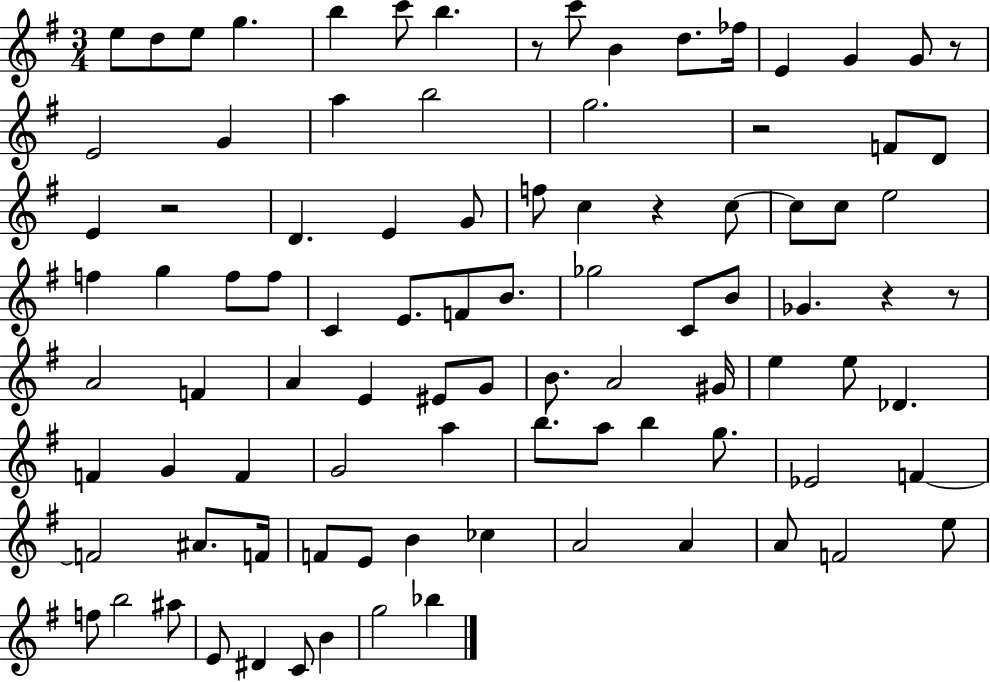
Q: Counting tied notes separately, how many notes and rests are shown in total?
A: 94